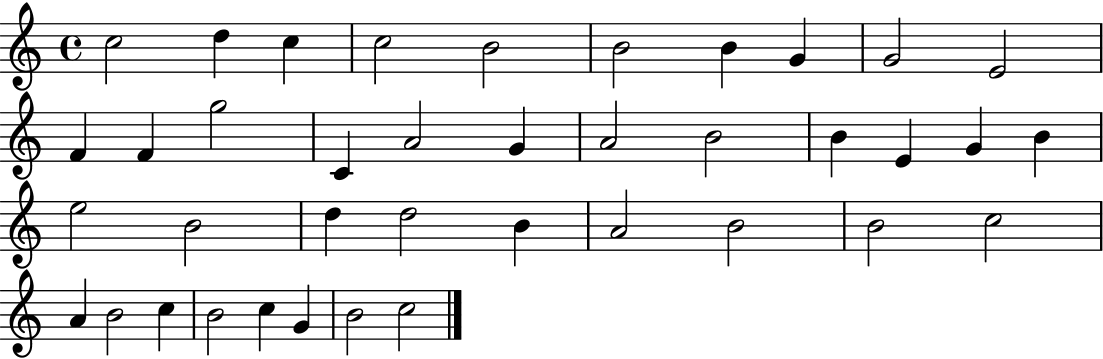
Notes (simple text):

C5/h D5/q C5/q C5/h B4/h B4/h B4/q G4/q G4/h E4/h F4/q F4/q G5/h C4/q A4/h G4/q A4/h B4/h B4/q E4/q G4/q B4/q E5/h B4/h D5/q D5/h B4/q A4/h B4/h B4/h C5/h A4/q B4/h C5/q B4/h C5/q G4/q B4/h C5/h